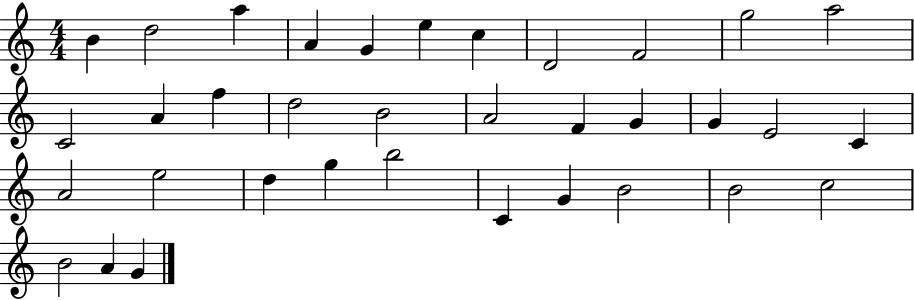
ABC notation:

X:1
T:
M:4/4
L:1/8
K:C
B2 d4 a2 | A2 G2 e2 c2 | D4 F4 | g4 a4 |
C4 A2 f2 | d4 B4 | A4 F2 G2 | G2 E4 C2 |
A4 e4 | d2 g2 b4 | C2 G2 B4 | B4 c4 |
B4 A2 G2 |]